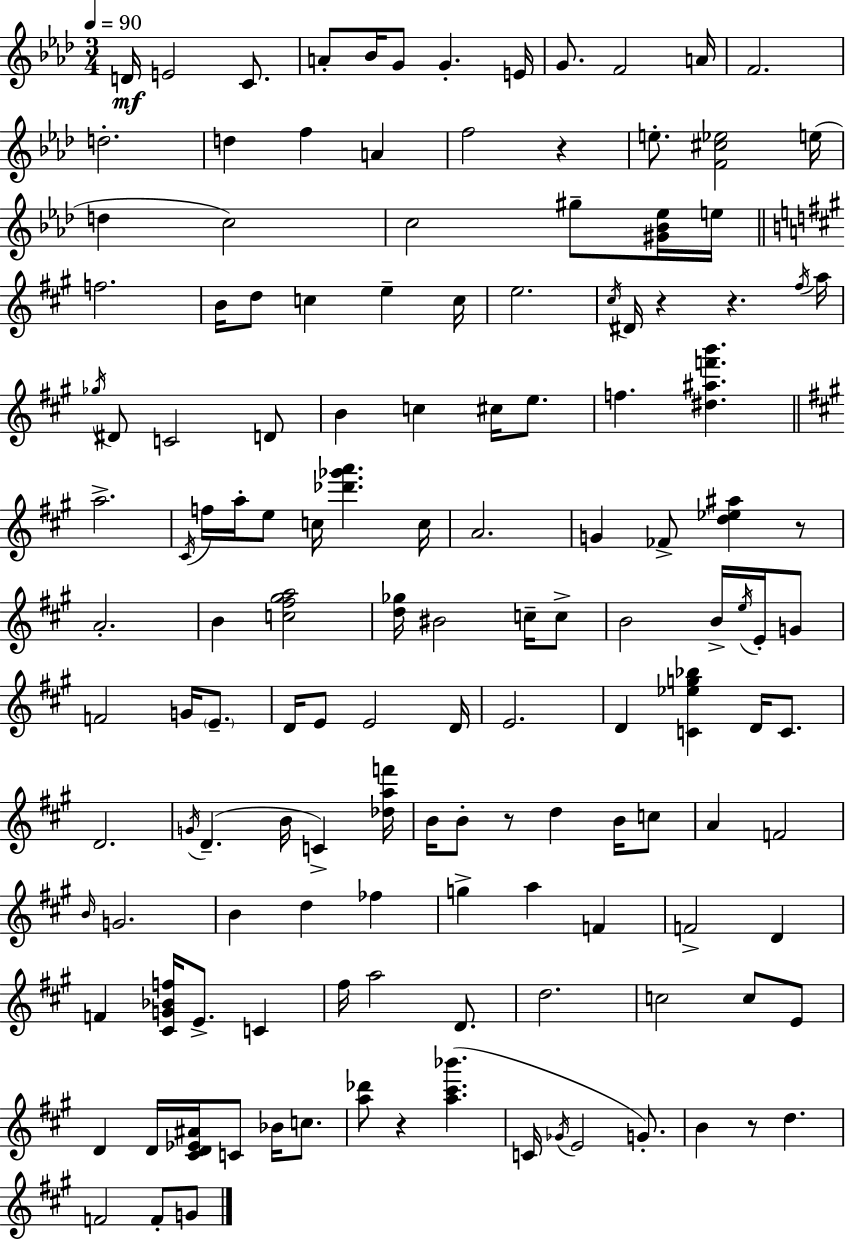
D4/s E4/h C4/e. A4/e Bb4/s G4/e G4/q. E4/s G4/e. F4/h A4/s F4/h. D5/h. D5/q F5/q A4/q F5/h R/q E5/e. [F4,C#5,Eb5]/h E5/s D5/q C5/h C5/h G#5/e [G#4,Bb4,Eb5]/s E5/s F5/h. B4/s D5/e C5/q E5/q C5/s E5/h. {C#5/s} D#4/s R/q R/q. {F#5/s} A5/s {Gb5/s} D#4/e C4/h D4/e B4/q C5/q C#5/s E5/e. F5/q. [D#5,A#5,F6,B6]/q. A5/h. {C#4/s} F5/s A5/s E5/e C5/s [Db6,Gb6,A6]/q. C5/s A4/h. G4/q Fb4/e [D5,Eb5,A#5]/q R/e A4/h. B4/q [C5,F#5,G#5,A5]/h [D5,Gb5]/s B#4/h C5/s C5/e B4/h B4/s {E5/s} E4/s G4/e F4/h G4/s E4/e. D4/s E4/e E4/h D4/s E4/h. D4/q [C4,Eb5,G5,Bb5]/q D4/s C4/e. D4/h. {G4/s} D4/q. B4/s C4/q [Db5,A5,F6]/s B4/s B4/e R/e D5/q B4/s C5/e A4/q F4/h {B4/s} G4/h. B4/q D5/q Fb5/q G5/q A5/q F4/q F4/h D4/q F4/q [C#4,G4,Bb4,F5]/s E4/e. C4/q F#5/s A5/h D4/e. D5/h. C5/h C5/e E4/e D4/q D4/s [C#4,D4,Eb4,A#4]/s C4/e Bb4/s C5/e. [A5,Db6]/e R/q [A5,C#6,Bb6]/q. C4/s {Gb4/s} E4/h G4/e. B4/q R/e D5/q. F4/h F4/e G4/e